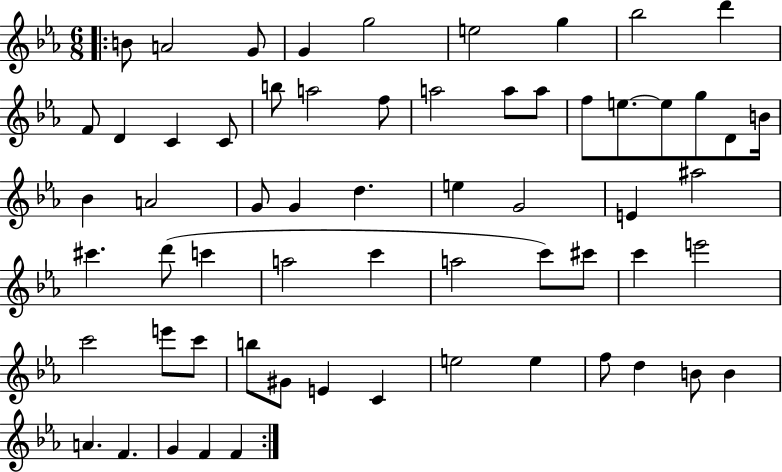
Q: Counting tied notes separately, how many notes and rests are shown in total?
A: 62